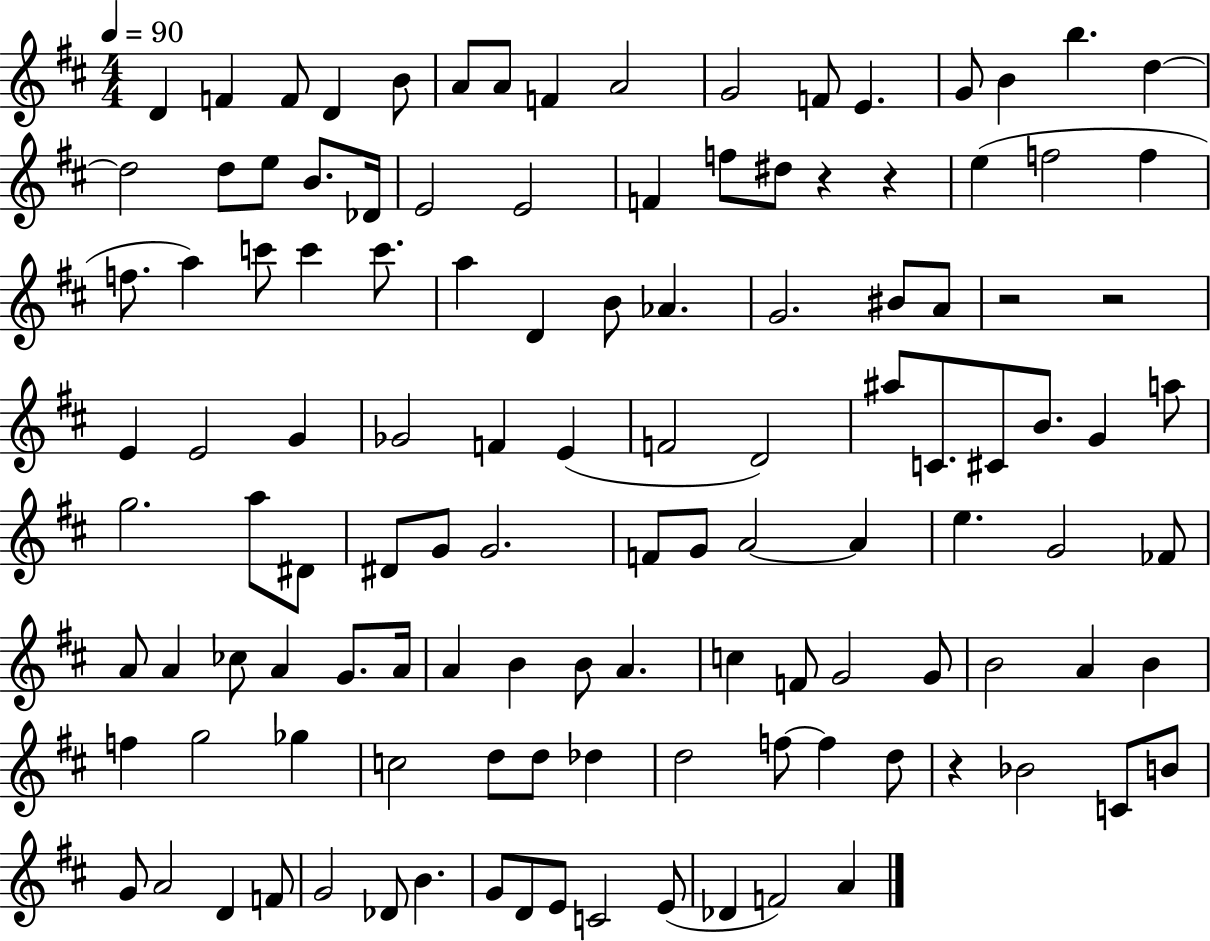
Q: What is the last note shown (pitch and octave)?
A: A4